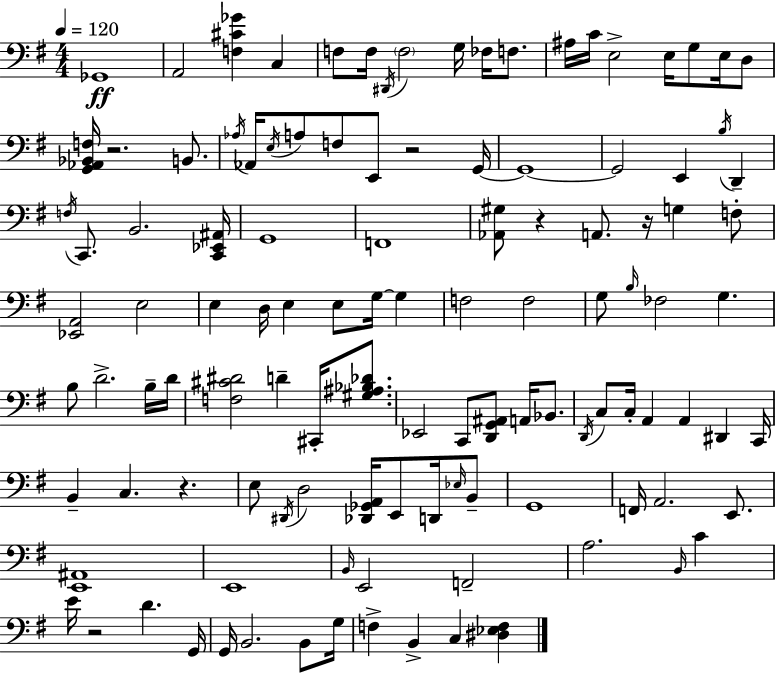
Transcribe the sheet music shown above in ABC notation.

X:1
T:
M:4/4
L:1/8
Q:1/4=120
K:G clef=bass
!ff!_G,,8 | A,,4 [=F,^C_G]2 =C,2 | =F, =F,/2 {/^D,,/2} =F,4 G,/2 _F,/2 =F,3/2 | ^A,/2 C/2 !accent!E,4 E,/2 G, E,/2 D, |
[G,,_A,,_B,,=F,]/2 z6 =B,,3/2 | {/_A,/2} _A,,/2 {/E,/2} =A, =F, E,, z4 G,,/2- | G,,8- | G,,4 E,,2 {/B,/2} !tenuto!D,,2 |
{/=F,/2} C,,3/2 B,,6 [C,,_E,,^A,,]/2 | G,,8 | =F,,8 | [_A,,^G,] z2 =A,,3/2 z/2 =G,2 .=F, |
[_E,,A,,]4 =E,4 | E,2 D,/2 E,2 E, G,/2- G,2 | =F,4 =F,4 | G, {B,/2} _F,4 G,3 |
B, !accent!D6 !tenuto!B,/2 D/2 | [=F,^C^D]4 !tenuto!=D2 .^C,,/2 [^G,^A,_B,_D]3/2 | _E,,4 C,, [D,,G,,^A,,] =A,,/2 _B,,3/2 | {/D,,/2} C, .C,/2 A,,2 A,,2 ^D,,2 C,,/2 |
!tenuto!B,,2 C,3 z3 | E, {/^D,,/2} =D,4 [_D,,_G,,A,,]/2 E,, =D,,/2 {_E,/2} !tenuto!B,, | G,,8 | =F,,/2 A,,6 E,,3/2 |
[E,,^A,,]8 | E,,8 | {B,,/2} E,,4 !tenuto!=F,,4 | A,6 {B,,/2} C2 |
E/2 z4 D3 G,,/2 | G,,/2 B,,6 B,, G,/2 | !accent!=F,2 !accent!B,,2 C,2 [^D,_E,=F,]2 |]